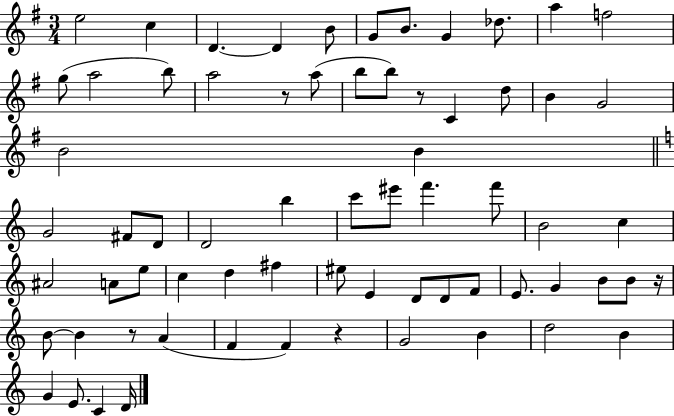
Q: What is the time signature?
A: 3/4